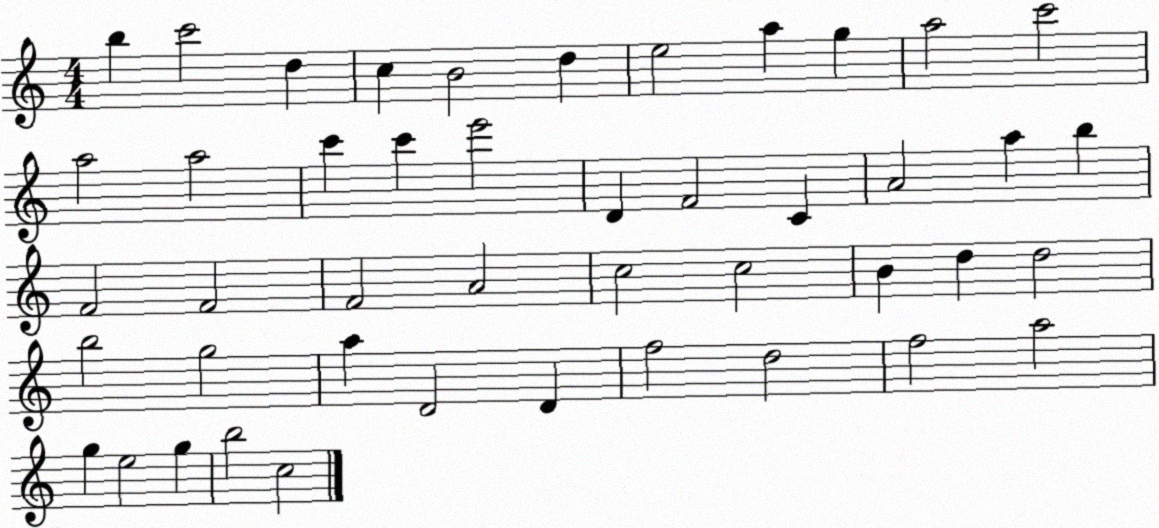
X:1
T:
M:4/4
L:1/8
K:C
b2 c'4 d2 | c2 B4 d2 | e4 a2 g2 | a4 c'4 |
a4 a4 | c'2 c'2 e'4 | D2 F4 C2 | A4 a2 b2 |
F4 F4 | F4 A4 | c4 c4 | B2 d2 d4 |
b4 g4 | a2 D4 D2 | f4 d4 | f4 a4 |
g2 e4 g2 | b4 c4 |]